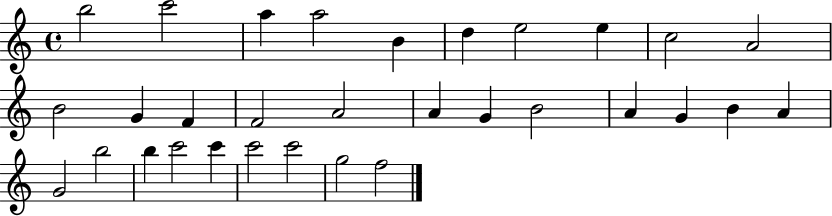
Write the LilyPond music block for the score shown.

{
  \clef treble
  \time 4/4
  \defaultTimeSignature
  \key c \major
  b''2 c'''2 | a''4 a''2 b'4 | d''4 e''2 e''4 | c''2 a'2 | \break b'2 g'4 f'4 | f'2 a'2 | a'4 g'4 b'2 | a'4 g'4 b'4 a'4 | \break g'2 b''2 | b''4 c'''2 c'''4 | c'''2 c'''2 | g''2 f''2 | \break \bar "|."
}